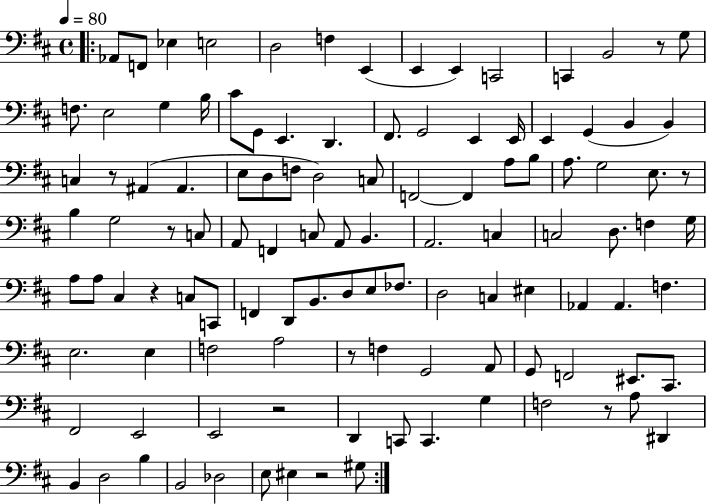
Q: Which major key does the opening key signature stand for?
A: D major